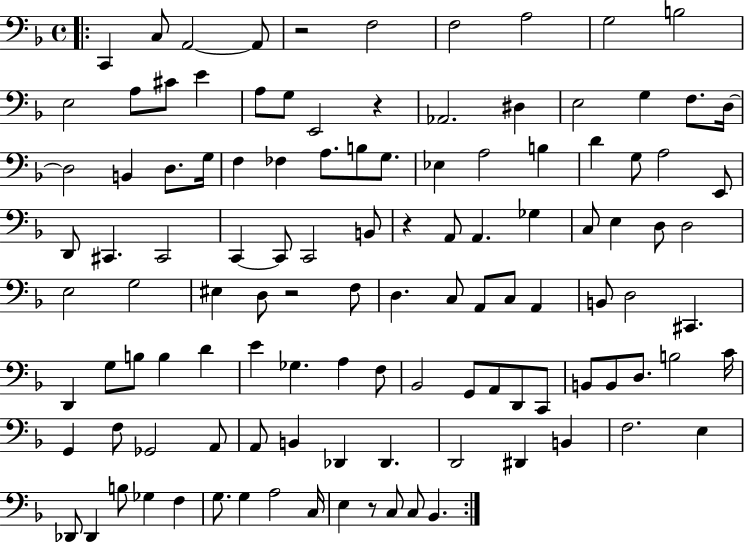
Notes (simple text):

C2/q C3/e A2/h A2/e R/h F3/h F3/h A3/h G3/h B3/h E3/h A3/e C#4/e E4/q A3/e G3/e E2/h R/q Ab2/h. D#3/q E3/h G3/q F3/e. D3/s D3/h B2/q D3/e. G3/s F3/q Fb3/q A3/e. B3/e G3/e. Eb3/q A3/h B3/q D4/q G3/e A3/h E2/e D2/e C#2/q. C#2/h C2/q C2/e C2/h B2/e R/q A2/e A2/q. Gb3/q C3/e E3/q D3/e D3/h E3/h G3/h E#3/q D3/e R/h F3/e D3/q. C3/e A2/e C3/e A2/q B2/e D3/h C#2/q. D2/q G3/e B3/e B3/q D4/q E4/q Gb3/q. A3/q F3/e Bb2/h G2/e A2/e D2/e C2/e B2/e B2/e D3/e. B3/h C4/s G2/q F3/e Gb2/h A2/e A2/e B2/q Db2/q Db2/q. D2/h D#2/q B2/q F3/h. E3/q Db2/e Db2/q B3/e Gb3/q F3/q G3/e. G3/q A3/h C3/s E3/q R/e C3/e C3/e Bb2/q.